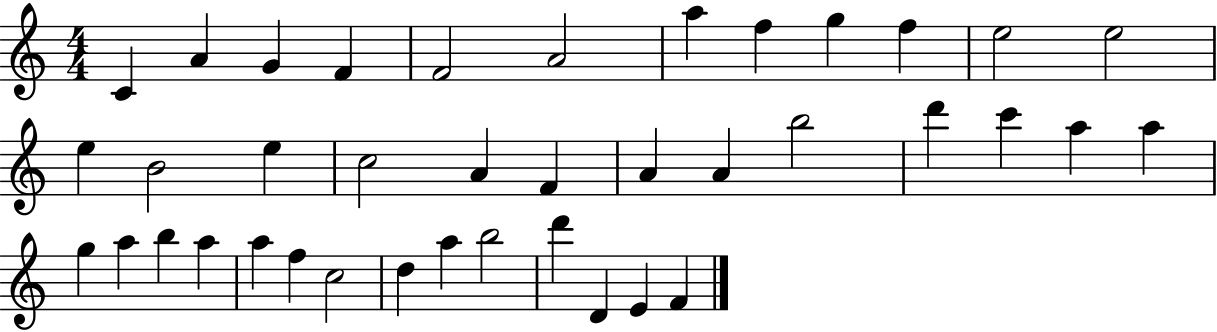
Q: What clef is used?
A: treble